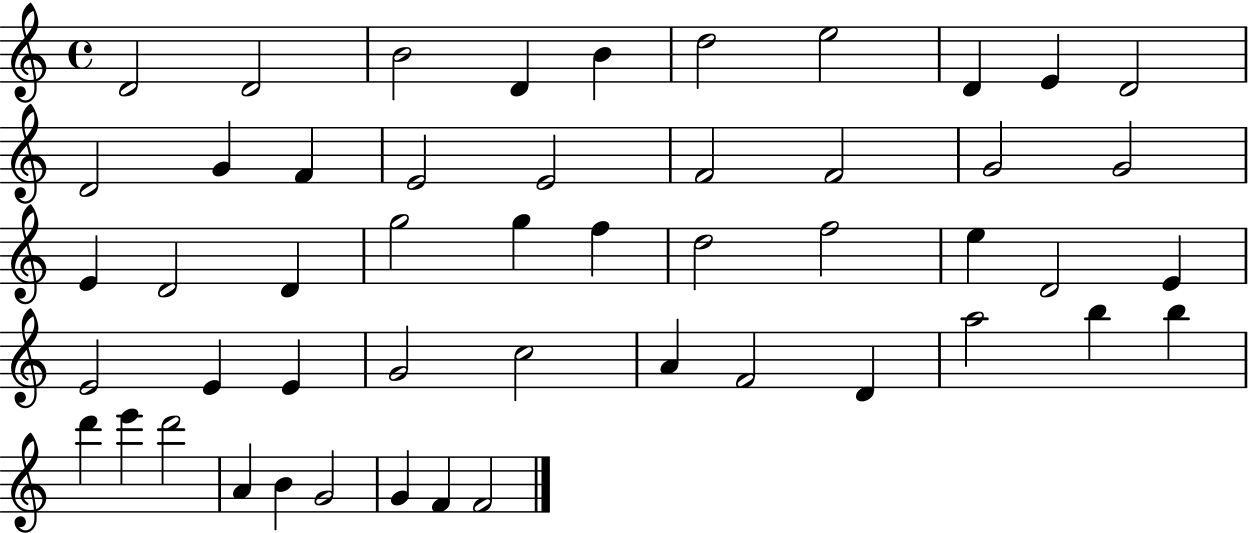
{
  \clef treble
  \time 4/4
  \defaultTimeSignature
  \key c \major
  d'2 d'2 | b'2 d'4 b'4 | d''2 e''2 | d'4 e'4 d'2 | \break d'2 g'4 f'4 | e'2 e'2 | f'2 f'2 | g'2 g'2 | \break e'4 d'2 d'4 | g''2 g''4 f''4 | d''2 f''2 | e''4 d'2 e'4 | \break e'2 e'4 e'4 | g'2 c''2 | a'4 f'2 d'4 | a''2 b''4 b''4 | \break d'''4 e'''4 d'''2 | a'4 b'4 g'2 | g'4 f'4 f'2 | \bar "|."
}